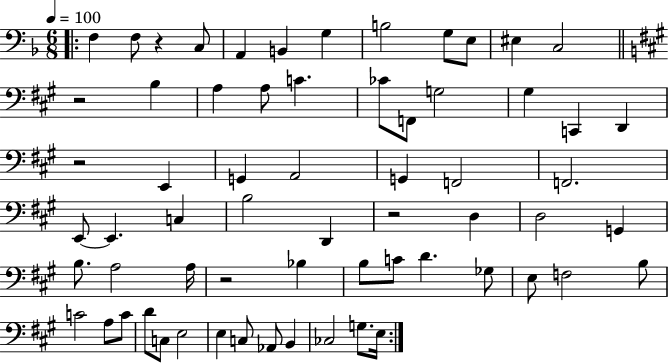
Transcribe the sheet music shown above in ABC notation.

X:1
T:
M:6/8
L:1/8
Q:1/4=100
K:F clef=bass
|: F,2 F, z2 C, | A,,2 =B,,2 G,2 | =B,4 G, E, | ^E,2 C,4 ||
K:A clef=bass
z4 B,2 | A,2 A, =C3 | _C =F,, =G,4 | G,2 =C,,2 D,,2 |
z4 E,,2 | =G,,2 A,,4 | =G,,2 =F,,4 | =F,,6 |
E,,- E,,3 =C,2 | B,4 D,,2 | z4 D,2 | D,4 =G,,2 |
B,3/2 A,4 A,/2 | z4 _B,2 | B, =C D3 _G, | E, =F,4 B, |
=C4 A, =C | D =C, E,4 | E,2 =C, _A,, B,,2 | _C,4 =G,3/2 E,/2 :|